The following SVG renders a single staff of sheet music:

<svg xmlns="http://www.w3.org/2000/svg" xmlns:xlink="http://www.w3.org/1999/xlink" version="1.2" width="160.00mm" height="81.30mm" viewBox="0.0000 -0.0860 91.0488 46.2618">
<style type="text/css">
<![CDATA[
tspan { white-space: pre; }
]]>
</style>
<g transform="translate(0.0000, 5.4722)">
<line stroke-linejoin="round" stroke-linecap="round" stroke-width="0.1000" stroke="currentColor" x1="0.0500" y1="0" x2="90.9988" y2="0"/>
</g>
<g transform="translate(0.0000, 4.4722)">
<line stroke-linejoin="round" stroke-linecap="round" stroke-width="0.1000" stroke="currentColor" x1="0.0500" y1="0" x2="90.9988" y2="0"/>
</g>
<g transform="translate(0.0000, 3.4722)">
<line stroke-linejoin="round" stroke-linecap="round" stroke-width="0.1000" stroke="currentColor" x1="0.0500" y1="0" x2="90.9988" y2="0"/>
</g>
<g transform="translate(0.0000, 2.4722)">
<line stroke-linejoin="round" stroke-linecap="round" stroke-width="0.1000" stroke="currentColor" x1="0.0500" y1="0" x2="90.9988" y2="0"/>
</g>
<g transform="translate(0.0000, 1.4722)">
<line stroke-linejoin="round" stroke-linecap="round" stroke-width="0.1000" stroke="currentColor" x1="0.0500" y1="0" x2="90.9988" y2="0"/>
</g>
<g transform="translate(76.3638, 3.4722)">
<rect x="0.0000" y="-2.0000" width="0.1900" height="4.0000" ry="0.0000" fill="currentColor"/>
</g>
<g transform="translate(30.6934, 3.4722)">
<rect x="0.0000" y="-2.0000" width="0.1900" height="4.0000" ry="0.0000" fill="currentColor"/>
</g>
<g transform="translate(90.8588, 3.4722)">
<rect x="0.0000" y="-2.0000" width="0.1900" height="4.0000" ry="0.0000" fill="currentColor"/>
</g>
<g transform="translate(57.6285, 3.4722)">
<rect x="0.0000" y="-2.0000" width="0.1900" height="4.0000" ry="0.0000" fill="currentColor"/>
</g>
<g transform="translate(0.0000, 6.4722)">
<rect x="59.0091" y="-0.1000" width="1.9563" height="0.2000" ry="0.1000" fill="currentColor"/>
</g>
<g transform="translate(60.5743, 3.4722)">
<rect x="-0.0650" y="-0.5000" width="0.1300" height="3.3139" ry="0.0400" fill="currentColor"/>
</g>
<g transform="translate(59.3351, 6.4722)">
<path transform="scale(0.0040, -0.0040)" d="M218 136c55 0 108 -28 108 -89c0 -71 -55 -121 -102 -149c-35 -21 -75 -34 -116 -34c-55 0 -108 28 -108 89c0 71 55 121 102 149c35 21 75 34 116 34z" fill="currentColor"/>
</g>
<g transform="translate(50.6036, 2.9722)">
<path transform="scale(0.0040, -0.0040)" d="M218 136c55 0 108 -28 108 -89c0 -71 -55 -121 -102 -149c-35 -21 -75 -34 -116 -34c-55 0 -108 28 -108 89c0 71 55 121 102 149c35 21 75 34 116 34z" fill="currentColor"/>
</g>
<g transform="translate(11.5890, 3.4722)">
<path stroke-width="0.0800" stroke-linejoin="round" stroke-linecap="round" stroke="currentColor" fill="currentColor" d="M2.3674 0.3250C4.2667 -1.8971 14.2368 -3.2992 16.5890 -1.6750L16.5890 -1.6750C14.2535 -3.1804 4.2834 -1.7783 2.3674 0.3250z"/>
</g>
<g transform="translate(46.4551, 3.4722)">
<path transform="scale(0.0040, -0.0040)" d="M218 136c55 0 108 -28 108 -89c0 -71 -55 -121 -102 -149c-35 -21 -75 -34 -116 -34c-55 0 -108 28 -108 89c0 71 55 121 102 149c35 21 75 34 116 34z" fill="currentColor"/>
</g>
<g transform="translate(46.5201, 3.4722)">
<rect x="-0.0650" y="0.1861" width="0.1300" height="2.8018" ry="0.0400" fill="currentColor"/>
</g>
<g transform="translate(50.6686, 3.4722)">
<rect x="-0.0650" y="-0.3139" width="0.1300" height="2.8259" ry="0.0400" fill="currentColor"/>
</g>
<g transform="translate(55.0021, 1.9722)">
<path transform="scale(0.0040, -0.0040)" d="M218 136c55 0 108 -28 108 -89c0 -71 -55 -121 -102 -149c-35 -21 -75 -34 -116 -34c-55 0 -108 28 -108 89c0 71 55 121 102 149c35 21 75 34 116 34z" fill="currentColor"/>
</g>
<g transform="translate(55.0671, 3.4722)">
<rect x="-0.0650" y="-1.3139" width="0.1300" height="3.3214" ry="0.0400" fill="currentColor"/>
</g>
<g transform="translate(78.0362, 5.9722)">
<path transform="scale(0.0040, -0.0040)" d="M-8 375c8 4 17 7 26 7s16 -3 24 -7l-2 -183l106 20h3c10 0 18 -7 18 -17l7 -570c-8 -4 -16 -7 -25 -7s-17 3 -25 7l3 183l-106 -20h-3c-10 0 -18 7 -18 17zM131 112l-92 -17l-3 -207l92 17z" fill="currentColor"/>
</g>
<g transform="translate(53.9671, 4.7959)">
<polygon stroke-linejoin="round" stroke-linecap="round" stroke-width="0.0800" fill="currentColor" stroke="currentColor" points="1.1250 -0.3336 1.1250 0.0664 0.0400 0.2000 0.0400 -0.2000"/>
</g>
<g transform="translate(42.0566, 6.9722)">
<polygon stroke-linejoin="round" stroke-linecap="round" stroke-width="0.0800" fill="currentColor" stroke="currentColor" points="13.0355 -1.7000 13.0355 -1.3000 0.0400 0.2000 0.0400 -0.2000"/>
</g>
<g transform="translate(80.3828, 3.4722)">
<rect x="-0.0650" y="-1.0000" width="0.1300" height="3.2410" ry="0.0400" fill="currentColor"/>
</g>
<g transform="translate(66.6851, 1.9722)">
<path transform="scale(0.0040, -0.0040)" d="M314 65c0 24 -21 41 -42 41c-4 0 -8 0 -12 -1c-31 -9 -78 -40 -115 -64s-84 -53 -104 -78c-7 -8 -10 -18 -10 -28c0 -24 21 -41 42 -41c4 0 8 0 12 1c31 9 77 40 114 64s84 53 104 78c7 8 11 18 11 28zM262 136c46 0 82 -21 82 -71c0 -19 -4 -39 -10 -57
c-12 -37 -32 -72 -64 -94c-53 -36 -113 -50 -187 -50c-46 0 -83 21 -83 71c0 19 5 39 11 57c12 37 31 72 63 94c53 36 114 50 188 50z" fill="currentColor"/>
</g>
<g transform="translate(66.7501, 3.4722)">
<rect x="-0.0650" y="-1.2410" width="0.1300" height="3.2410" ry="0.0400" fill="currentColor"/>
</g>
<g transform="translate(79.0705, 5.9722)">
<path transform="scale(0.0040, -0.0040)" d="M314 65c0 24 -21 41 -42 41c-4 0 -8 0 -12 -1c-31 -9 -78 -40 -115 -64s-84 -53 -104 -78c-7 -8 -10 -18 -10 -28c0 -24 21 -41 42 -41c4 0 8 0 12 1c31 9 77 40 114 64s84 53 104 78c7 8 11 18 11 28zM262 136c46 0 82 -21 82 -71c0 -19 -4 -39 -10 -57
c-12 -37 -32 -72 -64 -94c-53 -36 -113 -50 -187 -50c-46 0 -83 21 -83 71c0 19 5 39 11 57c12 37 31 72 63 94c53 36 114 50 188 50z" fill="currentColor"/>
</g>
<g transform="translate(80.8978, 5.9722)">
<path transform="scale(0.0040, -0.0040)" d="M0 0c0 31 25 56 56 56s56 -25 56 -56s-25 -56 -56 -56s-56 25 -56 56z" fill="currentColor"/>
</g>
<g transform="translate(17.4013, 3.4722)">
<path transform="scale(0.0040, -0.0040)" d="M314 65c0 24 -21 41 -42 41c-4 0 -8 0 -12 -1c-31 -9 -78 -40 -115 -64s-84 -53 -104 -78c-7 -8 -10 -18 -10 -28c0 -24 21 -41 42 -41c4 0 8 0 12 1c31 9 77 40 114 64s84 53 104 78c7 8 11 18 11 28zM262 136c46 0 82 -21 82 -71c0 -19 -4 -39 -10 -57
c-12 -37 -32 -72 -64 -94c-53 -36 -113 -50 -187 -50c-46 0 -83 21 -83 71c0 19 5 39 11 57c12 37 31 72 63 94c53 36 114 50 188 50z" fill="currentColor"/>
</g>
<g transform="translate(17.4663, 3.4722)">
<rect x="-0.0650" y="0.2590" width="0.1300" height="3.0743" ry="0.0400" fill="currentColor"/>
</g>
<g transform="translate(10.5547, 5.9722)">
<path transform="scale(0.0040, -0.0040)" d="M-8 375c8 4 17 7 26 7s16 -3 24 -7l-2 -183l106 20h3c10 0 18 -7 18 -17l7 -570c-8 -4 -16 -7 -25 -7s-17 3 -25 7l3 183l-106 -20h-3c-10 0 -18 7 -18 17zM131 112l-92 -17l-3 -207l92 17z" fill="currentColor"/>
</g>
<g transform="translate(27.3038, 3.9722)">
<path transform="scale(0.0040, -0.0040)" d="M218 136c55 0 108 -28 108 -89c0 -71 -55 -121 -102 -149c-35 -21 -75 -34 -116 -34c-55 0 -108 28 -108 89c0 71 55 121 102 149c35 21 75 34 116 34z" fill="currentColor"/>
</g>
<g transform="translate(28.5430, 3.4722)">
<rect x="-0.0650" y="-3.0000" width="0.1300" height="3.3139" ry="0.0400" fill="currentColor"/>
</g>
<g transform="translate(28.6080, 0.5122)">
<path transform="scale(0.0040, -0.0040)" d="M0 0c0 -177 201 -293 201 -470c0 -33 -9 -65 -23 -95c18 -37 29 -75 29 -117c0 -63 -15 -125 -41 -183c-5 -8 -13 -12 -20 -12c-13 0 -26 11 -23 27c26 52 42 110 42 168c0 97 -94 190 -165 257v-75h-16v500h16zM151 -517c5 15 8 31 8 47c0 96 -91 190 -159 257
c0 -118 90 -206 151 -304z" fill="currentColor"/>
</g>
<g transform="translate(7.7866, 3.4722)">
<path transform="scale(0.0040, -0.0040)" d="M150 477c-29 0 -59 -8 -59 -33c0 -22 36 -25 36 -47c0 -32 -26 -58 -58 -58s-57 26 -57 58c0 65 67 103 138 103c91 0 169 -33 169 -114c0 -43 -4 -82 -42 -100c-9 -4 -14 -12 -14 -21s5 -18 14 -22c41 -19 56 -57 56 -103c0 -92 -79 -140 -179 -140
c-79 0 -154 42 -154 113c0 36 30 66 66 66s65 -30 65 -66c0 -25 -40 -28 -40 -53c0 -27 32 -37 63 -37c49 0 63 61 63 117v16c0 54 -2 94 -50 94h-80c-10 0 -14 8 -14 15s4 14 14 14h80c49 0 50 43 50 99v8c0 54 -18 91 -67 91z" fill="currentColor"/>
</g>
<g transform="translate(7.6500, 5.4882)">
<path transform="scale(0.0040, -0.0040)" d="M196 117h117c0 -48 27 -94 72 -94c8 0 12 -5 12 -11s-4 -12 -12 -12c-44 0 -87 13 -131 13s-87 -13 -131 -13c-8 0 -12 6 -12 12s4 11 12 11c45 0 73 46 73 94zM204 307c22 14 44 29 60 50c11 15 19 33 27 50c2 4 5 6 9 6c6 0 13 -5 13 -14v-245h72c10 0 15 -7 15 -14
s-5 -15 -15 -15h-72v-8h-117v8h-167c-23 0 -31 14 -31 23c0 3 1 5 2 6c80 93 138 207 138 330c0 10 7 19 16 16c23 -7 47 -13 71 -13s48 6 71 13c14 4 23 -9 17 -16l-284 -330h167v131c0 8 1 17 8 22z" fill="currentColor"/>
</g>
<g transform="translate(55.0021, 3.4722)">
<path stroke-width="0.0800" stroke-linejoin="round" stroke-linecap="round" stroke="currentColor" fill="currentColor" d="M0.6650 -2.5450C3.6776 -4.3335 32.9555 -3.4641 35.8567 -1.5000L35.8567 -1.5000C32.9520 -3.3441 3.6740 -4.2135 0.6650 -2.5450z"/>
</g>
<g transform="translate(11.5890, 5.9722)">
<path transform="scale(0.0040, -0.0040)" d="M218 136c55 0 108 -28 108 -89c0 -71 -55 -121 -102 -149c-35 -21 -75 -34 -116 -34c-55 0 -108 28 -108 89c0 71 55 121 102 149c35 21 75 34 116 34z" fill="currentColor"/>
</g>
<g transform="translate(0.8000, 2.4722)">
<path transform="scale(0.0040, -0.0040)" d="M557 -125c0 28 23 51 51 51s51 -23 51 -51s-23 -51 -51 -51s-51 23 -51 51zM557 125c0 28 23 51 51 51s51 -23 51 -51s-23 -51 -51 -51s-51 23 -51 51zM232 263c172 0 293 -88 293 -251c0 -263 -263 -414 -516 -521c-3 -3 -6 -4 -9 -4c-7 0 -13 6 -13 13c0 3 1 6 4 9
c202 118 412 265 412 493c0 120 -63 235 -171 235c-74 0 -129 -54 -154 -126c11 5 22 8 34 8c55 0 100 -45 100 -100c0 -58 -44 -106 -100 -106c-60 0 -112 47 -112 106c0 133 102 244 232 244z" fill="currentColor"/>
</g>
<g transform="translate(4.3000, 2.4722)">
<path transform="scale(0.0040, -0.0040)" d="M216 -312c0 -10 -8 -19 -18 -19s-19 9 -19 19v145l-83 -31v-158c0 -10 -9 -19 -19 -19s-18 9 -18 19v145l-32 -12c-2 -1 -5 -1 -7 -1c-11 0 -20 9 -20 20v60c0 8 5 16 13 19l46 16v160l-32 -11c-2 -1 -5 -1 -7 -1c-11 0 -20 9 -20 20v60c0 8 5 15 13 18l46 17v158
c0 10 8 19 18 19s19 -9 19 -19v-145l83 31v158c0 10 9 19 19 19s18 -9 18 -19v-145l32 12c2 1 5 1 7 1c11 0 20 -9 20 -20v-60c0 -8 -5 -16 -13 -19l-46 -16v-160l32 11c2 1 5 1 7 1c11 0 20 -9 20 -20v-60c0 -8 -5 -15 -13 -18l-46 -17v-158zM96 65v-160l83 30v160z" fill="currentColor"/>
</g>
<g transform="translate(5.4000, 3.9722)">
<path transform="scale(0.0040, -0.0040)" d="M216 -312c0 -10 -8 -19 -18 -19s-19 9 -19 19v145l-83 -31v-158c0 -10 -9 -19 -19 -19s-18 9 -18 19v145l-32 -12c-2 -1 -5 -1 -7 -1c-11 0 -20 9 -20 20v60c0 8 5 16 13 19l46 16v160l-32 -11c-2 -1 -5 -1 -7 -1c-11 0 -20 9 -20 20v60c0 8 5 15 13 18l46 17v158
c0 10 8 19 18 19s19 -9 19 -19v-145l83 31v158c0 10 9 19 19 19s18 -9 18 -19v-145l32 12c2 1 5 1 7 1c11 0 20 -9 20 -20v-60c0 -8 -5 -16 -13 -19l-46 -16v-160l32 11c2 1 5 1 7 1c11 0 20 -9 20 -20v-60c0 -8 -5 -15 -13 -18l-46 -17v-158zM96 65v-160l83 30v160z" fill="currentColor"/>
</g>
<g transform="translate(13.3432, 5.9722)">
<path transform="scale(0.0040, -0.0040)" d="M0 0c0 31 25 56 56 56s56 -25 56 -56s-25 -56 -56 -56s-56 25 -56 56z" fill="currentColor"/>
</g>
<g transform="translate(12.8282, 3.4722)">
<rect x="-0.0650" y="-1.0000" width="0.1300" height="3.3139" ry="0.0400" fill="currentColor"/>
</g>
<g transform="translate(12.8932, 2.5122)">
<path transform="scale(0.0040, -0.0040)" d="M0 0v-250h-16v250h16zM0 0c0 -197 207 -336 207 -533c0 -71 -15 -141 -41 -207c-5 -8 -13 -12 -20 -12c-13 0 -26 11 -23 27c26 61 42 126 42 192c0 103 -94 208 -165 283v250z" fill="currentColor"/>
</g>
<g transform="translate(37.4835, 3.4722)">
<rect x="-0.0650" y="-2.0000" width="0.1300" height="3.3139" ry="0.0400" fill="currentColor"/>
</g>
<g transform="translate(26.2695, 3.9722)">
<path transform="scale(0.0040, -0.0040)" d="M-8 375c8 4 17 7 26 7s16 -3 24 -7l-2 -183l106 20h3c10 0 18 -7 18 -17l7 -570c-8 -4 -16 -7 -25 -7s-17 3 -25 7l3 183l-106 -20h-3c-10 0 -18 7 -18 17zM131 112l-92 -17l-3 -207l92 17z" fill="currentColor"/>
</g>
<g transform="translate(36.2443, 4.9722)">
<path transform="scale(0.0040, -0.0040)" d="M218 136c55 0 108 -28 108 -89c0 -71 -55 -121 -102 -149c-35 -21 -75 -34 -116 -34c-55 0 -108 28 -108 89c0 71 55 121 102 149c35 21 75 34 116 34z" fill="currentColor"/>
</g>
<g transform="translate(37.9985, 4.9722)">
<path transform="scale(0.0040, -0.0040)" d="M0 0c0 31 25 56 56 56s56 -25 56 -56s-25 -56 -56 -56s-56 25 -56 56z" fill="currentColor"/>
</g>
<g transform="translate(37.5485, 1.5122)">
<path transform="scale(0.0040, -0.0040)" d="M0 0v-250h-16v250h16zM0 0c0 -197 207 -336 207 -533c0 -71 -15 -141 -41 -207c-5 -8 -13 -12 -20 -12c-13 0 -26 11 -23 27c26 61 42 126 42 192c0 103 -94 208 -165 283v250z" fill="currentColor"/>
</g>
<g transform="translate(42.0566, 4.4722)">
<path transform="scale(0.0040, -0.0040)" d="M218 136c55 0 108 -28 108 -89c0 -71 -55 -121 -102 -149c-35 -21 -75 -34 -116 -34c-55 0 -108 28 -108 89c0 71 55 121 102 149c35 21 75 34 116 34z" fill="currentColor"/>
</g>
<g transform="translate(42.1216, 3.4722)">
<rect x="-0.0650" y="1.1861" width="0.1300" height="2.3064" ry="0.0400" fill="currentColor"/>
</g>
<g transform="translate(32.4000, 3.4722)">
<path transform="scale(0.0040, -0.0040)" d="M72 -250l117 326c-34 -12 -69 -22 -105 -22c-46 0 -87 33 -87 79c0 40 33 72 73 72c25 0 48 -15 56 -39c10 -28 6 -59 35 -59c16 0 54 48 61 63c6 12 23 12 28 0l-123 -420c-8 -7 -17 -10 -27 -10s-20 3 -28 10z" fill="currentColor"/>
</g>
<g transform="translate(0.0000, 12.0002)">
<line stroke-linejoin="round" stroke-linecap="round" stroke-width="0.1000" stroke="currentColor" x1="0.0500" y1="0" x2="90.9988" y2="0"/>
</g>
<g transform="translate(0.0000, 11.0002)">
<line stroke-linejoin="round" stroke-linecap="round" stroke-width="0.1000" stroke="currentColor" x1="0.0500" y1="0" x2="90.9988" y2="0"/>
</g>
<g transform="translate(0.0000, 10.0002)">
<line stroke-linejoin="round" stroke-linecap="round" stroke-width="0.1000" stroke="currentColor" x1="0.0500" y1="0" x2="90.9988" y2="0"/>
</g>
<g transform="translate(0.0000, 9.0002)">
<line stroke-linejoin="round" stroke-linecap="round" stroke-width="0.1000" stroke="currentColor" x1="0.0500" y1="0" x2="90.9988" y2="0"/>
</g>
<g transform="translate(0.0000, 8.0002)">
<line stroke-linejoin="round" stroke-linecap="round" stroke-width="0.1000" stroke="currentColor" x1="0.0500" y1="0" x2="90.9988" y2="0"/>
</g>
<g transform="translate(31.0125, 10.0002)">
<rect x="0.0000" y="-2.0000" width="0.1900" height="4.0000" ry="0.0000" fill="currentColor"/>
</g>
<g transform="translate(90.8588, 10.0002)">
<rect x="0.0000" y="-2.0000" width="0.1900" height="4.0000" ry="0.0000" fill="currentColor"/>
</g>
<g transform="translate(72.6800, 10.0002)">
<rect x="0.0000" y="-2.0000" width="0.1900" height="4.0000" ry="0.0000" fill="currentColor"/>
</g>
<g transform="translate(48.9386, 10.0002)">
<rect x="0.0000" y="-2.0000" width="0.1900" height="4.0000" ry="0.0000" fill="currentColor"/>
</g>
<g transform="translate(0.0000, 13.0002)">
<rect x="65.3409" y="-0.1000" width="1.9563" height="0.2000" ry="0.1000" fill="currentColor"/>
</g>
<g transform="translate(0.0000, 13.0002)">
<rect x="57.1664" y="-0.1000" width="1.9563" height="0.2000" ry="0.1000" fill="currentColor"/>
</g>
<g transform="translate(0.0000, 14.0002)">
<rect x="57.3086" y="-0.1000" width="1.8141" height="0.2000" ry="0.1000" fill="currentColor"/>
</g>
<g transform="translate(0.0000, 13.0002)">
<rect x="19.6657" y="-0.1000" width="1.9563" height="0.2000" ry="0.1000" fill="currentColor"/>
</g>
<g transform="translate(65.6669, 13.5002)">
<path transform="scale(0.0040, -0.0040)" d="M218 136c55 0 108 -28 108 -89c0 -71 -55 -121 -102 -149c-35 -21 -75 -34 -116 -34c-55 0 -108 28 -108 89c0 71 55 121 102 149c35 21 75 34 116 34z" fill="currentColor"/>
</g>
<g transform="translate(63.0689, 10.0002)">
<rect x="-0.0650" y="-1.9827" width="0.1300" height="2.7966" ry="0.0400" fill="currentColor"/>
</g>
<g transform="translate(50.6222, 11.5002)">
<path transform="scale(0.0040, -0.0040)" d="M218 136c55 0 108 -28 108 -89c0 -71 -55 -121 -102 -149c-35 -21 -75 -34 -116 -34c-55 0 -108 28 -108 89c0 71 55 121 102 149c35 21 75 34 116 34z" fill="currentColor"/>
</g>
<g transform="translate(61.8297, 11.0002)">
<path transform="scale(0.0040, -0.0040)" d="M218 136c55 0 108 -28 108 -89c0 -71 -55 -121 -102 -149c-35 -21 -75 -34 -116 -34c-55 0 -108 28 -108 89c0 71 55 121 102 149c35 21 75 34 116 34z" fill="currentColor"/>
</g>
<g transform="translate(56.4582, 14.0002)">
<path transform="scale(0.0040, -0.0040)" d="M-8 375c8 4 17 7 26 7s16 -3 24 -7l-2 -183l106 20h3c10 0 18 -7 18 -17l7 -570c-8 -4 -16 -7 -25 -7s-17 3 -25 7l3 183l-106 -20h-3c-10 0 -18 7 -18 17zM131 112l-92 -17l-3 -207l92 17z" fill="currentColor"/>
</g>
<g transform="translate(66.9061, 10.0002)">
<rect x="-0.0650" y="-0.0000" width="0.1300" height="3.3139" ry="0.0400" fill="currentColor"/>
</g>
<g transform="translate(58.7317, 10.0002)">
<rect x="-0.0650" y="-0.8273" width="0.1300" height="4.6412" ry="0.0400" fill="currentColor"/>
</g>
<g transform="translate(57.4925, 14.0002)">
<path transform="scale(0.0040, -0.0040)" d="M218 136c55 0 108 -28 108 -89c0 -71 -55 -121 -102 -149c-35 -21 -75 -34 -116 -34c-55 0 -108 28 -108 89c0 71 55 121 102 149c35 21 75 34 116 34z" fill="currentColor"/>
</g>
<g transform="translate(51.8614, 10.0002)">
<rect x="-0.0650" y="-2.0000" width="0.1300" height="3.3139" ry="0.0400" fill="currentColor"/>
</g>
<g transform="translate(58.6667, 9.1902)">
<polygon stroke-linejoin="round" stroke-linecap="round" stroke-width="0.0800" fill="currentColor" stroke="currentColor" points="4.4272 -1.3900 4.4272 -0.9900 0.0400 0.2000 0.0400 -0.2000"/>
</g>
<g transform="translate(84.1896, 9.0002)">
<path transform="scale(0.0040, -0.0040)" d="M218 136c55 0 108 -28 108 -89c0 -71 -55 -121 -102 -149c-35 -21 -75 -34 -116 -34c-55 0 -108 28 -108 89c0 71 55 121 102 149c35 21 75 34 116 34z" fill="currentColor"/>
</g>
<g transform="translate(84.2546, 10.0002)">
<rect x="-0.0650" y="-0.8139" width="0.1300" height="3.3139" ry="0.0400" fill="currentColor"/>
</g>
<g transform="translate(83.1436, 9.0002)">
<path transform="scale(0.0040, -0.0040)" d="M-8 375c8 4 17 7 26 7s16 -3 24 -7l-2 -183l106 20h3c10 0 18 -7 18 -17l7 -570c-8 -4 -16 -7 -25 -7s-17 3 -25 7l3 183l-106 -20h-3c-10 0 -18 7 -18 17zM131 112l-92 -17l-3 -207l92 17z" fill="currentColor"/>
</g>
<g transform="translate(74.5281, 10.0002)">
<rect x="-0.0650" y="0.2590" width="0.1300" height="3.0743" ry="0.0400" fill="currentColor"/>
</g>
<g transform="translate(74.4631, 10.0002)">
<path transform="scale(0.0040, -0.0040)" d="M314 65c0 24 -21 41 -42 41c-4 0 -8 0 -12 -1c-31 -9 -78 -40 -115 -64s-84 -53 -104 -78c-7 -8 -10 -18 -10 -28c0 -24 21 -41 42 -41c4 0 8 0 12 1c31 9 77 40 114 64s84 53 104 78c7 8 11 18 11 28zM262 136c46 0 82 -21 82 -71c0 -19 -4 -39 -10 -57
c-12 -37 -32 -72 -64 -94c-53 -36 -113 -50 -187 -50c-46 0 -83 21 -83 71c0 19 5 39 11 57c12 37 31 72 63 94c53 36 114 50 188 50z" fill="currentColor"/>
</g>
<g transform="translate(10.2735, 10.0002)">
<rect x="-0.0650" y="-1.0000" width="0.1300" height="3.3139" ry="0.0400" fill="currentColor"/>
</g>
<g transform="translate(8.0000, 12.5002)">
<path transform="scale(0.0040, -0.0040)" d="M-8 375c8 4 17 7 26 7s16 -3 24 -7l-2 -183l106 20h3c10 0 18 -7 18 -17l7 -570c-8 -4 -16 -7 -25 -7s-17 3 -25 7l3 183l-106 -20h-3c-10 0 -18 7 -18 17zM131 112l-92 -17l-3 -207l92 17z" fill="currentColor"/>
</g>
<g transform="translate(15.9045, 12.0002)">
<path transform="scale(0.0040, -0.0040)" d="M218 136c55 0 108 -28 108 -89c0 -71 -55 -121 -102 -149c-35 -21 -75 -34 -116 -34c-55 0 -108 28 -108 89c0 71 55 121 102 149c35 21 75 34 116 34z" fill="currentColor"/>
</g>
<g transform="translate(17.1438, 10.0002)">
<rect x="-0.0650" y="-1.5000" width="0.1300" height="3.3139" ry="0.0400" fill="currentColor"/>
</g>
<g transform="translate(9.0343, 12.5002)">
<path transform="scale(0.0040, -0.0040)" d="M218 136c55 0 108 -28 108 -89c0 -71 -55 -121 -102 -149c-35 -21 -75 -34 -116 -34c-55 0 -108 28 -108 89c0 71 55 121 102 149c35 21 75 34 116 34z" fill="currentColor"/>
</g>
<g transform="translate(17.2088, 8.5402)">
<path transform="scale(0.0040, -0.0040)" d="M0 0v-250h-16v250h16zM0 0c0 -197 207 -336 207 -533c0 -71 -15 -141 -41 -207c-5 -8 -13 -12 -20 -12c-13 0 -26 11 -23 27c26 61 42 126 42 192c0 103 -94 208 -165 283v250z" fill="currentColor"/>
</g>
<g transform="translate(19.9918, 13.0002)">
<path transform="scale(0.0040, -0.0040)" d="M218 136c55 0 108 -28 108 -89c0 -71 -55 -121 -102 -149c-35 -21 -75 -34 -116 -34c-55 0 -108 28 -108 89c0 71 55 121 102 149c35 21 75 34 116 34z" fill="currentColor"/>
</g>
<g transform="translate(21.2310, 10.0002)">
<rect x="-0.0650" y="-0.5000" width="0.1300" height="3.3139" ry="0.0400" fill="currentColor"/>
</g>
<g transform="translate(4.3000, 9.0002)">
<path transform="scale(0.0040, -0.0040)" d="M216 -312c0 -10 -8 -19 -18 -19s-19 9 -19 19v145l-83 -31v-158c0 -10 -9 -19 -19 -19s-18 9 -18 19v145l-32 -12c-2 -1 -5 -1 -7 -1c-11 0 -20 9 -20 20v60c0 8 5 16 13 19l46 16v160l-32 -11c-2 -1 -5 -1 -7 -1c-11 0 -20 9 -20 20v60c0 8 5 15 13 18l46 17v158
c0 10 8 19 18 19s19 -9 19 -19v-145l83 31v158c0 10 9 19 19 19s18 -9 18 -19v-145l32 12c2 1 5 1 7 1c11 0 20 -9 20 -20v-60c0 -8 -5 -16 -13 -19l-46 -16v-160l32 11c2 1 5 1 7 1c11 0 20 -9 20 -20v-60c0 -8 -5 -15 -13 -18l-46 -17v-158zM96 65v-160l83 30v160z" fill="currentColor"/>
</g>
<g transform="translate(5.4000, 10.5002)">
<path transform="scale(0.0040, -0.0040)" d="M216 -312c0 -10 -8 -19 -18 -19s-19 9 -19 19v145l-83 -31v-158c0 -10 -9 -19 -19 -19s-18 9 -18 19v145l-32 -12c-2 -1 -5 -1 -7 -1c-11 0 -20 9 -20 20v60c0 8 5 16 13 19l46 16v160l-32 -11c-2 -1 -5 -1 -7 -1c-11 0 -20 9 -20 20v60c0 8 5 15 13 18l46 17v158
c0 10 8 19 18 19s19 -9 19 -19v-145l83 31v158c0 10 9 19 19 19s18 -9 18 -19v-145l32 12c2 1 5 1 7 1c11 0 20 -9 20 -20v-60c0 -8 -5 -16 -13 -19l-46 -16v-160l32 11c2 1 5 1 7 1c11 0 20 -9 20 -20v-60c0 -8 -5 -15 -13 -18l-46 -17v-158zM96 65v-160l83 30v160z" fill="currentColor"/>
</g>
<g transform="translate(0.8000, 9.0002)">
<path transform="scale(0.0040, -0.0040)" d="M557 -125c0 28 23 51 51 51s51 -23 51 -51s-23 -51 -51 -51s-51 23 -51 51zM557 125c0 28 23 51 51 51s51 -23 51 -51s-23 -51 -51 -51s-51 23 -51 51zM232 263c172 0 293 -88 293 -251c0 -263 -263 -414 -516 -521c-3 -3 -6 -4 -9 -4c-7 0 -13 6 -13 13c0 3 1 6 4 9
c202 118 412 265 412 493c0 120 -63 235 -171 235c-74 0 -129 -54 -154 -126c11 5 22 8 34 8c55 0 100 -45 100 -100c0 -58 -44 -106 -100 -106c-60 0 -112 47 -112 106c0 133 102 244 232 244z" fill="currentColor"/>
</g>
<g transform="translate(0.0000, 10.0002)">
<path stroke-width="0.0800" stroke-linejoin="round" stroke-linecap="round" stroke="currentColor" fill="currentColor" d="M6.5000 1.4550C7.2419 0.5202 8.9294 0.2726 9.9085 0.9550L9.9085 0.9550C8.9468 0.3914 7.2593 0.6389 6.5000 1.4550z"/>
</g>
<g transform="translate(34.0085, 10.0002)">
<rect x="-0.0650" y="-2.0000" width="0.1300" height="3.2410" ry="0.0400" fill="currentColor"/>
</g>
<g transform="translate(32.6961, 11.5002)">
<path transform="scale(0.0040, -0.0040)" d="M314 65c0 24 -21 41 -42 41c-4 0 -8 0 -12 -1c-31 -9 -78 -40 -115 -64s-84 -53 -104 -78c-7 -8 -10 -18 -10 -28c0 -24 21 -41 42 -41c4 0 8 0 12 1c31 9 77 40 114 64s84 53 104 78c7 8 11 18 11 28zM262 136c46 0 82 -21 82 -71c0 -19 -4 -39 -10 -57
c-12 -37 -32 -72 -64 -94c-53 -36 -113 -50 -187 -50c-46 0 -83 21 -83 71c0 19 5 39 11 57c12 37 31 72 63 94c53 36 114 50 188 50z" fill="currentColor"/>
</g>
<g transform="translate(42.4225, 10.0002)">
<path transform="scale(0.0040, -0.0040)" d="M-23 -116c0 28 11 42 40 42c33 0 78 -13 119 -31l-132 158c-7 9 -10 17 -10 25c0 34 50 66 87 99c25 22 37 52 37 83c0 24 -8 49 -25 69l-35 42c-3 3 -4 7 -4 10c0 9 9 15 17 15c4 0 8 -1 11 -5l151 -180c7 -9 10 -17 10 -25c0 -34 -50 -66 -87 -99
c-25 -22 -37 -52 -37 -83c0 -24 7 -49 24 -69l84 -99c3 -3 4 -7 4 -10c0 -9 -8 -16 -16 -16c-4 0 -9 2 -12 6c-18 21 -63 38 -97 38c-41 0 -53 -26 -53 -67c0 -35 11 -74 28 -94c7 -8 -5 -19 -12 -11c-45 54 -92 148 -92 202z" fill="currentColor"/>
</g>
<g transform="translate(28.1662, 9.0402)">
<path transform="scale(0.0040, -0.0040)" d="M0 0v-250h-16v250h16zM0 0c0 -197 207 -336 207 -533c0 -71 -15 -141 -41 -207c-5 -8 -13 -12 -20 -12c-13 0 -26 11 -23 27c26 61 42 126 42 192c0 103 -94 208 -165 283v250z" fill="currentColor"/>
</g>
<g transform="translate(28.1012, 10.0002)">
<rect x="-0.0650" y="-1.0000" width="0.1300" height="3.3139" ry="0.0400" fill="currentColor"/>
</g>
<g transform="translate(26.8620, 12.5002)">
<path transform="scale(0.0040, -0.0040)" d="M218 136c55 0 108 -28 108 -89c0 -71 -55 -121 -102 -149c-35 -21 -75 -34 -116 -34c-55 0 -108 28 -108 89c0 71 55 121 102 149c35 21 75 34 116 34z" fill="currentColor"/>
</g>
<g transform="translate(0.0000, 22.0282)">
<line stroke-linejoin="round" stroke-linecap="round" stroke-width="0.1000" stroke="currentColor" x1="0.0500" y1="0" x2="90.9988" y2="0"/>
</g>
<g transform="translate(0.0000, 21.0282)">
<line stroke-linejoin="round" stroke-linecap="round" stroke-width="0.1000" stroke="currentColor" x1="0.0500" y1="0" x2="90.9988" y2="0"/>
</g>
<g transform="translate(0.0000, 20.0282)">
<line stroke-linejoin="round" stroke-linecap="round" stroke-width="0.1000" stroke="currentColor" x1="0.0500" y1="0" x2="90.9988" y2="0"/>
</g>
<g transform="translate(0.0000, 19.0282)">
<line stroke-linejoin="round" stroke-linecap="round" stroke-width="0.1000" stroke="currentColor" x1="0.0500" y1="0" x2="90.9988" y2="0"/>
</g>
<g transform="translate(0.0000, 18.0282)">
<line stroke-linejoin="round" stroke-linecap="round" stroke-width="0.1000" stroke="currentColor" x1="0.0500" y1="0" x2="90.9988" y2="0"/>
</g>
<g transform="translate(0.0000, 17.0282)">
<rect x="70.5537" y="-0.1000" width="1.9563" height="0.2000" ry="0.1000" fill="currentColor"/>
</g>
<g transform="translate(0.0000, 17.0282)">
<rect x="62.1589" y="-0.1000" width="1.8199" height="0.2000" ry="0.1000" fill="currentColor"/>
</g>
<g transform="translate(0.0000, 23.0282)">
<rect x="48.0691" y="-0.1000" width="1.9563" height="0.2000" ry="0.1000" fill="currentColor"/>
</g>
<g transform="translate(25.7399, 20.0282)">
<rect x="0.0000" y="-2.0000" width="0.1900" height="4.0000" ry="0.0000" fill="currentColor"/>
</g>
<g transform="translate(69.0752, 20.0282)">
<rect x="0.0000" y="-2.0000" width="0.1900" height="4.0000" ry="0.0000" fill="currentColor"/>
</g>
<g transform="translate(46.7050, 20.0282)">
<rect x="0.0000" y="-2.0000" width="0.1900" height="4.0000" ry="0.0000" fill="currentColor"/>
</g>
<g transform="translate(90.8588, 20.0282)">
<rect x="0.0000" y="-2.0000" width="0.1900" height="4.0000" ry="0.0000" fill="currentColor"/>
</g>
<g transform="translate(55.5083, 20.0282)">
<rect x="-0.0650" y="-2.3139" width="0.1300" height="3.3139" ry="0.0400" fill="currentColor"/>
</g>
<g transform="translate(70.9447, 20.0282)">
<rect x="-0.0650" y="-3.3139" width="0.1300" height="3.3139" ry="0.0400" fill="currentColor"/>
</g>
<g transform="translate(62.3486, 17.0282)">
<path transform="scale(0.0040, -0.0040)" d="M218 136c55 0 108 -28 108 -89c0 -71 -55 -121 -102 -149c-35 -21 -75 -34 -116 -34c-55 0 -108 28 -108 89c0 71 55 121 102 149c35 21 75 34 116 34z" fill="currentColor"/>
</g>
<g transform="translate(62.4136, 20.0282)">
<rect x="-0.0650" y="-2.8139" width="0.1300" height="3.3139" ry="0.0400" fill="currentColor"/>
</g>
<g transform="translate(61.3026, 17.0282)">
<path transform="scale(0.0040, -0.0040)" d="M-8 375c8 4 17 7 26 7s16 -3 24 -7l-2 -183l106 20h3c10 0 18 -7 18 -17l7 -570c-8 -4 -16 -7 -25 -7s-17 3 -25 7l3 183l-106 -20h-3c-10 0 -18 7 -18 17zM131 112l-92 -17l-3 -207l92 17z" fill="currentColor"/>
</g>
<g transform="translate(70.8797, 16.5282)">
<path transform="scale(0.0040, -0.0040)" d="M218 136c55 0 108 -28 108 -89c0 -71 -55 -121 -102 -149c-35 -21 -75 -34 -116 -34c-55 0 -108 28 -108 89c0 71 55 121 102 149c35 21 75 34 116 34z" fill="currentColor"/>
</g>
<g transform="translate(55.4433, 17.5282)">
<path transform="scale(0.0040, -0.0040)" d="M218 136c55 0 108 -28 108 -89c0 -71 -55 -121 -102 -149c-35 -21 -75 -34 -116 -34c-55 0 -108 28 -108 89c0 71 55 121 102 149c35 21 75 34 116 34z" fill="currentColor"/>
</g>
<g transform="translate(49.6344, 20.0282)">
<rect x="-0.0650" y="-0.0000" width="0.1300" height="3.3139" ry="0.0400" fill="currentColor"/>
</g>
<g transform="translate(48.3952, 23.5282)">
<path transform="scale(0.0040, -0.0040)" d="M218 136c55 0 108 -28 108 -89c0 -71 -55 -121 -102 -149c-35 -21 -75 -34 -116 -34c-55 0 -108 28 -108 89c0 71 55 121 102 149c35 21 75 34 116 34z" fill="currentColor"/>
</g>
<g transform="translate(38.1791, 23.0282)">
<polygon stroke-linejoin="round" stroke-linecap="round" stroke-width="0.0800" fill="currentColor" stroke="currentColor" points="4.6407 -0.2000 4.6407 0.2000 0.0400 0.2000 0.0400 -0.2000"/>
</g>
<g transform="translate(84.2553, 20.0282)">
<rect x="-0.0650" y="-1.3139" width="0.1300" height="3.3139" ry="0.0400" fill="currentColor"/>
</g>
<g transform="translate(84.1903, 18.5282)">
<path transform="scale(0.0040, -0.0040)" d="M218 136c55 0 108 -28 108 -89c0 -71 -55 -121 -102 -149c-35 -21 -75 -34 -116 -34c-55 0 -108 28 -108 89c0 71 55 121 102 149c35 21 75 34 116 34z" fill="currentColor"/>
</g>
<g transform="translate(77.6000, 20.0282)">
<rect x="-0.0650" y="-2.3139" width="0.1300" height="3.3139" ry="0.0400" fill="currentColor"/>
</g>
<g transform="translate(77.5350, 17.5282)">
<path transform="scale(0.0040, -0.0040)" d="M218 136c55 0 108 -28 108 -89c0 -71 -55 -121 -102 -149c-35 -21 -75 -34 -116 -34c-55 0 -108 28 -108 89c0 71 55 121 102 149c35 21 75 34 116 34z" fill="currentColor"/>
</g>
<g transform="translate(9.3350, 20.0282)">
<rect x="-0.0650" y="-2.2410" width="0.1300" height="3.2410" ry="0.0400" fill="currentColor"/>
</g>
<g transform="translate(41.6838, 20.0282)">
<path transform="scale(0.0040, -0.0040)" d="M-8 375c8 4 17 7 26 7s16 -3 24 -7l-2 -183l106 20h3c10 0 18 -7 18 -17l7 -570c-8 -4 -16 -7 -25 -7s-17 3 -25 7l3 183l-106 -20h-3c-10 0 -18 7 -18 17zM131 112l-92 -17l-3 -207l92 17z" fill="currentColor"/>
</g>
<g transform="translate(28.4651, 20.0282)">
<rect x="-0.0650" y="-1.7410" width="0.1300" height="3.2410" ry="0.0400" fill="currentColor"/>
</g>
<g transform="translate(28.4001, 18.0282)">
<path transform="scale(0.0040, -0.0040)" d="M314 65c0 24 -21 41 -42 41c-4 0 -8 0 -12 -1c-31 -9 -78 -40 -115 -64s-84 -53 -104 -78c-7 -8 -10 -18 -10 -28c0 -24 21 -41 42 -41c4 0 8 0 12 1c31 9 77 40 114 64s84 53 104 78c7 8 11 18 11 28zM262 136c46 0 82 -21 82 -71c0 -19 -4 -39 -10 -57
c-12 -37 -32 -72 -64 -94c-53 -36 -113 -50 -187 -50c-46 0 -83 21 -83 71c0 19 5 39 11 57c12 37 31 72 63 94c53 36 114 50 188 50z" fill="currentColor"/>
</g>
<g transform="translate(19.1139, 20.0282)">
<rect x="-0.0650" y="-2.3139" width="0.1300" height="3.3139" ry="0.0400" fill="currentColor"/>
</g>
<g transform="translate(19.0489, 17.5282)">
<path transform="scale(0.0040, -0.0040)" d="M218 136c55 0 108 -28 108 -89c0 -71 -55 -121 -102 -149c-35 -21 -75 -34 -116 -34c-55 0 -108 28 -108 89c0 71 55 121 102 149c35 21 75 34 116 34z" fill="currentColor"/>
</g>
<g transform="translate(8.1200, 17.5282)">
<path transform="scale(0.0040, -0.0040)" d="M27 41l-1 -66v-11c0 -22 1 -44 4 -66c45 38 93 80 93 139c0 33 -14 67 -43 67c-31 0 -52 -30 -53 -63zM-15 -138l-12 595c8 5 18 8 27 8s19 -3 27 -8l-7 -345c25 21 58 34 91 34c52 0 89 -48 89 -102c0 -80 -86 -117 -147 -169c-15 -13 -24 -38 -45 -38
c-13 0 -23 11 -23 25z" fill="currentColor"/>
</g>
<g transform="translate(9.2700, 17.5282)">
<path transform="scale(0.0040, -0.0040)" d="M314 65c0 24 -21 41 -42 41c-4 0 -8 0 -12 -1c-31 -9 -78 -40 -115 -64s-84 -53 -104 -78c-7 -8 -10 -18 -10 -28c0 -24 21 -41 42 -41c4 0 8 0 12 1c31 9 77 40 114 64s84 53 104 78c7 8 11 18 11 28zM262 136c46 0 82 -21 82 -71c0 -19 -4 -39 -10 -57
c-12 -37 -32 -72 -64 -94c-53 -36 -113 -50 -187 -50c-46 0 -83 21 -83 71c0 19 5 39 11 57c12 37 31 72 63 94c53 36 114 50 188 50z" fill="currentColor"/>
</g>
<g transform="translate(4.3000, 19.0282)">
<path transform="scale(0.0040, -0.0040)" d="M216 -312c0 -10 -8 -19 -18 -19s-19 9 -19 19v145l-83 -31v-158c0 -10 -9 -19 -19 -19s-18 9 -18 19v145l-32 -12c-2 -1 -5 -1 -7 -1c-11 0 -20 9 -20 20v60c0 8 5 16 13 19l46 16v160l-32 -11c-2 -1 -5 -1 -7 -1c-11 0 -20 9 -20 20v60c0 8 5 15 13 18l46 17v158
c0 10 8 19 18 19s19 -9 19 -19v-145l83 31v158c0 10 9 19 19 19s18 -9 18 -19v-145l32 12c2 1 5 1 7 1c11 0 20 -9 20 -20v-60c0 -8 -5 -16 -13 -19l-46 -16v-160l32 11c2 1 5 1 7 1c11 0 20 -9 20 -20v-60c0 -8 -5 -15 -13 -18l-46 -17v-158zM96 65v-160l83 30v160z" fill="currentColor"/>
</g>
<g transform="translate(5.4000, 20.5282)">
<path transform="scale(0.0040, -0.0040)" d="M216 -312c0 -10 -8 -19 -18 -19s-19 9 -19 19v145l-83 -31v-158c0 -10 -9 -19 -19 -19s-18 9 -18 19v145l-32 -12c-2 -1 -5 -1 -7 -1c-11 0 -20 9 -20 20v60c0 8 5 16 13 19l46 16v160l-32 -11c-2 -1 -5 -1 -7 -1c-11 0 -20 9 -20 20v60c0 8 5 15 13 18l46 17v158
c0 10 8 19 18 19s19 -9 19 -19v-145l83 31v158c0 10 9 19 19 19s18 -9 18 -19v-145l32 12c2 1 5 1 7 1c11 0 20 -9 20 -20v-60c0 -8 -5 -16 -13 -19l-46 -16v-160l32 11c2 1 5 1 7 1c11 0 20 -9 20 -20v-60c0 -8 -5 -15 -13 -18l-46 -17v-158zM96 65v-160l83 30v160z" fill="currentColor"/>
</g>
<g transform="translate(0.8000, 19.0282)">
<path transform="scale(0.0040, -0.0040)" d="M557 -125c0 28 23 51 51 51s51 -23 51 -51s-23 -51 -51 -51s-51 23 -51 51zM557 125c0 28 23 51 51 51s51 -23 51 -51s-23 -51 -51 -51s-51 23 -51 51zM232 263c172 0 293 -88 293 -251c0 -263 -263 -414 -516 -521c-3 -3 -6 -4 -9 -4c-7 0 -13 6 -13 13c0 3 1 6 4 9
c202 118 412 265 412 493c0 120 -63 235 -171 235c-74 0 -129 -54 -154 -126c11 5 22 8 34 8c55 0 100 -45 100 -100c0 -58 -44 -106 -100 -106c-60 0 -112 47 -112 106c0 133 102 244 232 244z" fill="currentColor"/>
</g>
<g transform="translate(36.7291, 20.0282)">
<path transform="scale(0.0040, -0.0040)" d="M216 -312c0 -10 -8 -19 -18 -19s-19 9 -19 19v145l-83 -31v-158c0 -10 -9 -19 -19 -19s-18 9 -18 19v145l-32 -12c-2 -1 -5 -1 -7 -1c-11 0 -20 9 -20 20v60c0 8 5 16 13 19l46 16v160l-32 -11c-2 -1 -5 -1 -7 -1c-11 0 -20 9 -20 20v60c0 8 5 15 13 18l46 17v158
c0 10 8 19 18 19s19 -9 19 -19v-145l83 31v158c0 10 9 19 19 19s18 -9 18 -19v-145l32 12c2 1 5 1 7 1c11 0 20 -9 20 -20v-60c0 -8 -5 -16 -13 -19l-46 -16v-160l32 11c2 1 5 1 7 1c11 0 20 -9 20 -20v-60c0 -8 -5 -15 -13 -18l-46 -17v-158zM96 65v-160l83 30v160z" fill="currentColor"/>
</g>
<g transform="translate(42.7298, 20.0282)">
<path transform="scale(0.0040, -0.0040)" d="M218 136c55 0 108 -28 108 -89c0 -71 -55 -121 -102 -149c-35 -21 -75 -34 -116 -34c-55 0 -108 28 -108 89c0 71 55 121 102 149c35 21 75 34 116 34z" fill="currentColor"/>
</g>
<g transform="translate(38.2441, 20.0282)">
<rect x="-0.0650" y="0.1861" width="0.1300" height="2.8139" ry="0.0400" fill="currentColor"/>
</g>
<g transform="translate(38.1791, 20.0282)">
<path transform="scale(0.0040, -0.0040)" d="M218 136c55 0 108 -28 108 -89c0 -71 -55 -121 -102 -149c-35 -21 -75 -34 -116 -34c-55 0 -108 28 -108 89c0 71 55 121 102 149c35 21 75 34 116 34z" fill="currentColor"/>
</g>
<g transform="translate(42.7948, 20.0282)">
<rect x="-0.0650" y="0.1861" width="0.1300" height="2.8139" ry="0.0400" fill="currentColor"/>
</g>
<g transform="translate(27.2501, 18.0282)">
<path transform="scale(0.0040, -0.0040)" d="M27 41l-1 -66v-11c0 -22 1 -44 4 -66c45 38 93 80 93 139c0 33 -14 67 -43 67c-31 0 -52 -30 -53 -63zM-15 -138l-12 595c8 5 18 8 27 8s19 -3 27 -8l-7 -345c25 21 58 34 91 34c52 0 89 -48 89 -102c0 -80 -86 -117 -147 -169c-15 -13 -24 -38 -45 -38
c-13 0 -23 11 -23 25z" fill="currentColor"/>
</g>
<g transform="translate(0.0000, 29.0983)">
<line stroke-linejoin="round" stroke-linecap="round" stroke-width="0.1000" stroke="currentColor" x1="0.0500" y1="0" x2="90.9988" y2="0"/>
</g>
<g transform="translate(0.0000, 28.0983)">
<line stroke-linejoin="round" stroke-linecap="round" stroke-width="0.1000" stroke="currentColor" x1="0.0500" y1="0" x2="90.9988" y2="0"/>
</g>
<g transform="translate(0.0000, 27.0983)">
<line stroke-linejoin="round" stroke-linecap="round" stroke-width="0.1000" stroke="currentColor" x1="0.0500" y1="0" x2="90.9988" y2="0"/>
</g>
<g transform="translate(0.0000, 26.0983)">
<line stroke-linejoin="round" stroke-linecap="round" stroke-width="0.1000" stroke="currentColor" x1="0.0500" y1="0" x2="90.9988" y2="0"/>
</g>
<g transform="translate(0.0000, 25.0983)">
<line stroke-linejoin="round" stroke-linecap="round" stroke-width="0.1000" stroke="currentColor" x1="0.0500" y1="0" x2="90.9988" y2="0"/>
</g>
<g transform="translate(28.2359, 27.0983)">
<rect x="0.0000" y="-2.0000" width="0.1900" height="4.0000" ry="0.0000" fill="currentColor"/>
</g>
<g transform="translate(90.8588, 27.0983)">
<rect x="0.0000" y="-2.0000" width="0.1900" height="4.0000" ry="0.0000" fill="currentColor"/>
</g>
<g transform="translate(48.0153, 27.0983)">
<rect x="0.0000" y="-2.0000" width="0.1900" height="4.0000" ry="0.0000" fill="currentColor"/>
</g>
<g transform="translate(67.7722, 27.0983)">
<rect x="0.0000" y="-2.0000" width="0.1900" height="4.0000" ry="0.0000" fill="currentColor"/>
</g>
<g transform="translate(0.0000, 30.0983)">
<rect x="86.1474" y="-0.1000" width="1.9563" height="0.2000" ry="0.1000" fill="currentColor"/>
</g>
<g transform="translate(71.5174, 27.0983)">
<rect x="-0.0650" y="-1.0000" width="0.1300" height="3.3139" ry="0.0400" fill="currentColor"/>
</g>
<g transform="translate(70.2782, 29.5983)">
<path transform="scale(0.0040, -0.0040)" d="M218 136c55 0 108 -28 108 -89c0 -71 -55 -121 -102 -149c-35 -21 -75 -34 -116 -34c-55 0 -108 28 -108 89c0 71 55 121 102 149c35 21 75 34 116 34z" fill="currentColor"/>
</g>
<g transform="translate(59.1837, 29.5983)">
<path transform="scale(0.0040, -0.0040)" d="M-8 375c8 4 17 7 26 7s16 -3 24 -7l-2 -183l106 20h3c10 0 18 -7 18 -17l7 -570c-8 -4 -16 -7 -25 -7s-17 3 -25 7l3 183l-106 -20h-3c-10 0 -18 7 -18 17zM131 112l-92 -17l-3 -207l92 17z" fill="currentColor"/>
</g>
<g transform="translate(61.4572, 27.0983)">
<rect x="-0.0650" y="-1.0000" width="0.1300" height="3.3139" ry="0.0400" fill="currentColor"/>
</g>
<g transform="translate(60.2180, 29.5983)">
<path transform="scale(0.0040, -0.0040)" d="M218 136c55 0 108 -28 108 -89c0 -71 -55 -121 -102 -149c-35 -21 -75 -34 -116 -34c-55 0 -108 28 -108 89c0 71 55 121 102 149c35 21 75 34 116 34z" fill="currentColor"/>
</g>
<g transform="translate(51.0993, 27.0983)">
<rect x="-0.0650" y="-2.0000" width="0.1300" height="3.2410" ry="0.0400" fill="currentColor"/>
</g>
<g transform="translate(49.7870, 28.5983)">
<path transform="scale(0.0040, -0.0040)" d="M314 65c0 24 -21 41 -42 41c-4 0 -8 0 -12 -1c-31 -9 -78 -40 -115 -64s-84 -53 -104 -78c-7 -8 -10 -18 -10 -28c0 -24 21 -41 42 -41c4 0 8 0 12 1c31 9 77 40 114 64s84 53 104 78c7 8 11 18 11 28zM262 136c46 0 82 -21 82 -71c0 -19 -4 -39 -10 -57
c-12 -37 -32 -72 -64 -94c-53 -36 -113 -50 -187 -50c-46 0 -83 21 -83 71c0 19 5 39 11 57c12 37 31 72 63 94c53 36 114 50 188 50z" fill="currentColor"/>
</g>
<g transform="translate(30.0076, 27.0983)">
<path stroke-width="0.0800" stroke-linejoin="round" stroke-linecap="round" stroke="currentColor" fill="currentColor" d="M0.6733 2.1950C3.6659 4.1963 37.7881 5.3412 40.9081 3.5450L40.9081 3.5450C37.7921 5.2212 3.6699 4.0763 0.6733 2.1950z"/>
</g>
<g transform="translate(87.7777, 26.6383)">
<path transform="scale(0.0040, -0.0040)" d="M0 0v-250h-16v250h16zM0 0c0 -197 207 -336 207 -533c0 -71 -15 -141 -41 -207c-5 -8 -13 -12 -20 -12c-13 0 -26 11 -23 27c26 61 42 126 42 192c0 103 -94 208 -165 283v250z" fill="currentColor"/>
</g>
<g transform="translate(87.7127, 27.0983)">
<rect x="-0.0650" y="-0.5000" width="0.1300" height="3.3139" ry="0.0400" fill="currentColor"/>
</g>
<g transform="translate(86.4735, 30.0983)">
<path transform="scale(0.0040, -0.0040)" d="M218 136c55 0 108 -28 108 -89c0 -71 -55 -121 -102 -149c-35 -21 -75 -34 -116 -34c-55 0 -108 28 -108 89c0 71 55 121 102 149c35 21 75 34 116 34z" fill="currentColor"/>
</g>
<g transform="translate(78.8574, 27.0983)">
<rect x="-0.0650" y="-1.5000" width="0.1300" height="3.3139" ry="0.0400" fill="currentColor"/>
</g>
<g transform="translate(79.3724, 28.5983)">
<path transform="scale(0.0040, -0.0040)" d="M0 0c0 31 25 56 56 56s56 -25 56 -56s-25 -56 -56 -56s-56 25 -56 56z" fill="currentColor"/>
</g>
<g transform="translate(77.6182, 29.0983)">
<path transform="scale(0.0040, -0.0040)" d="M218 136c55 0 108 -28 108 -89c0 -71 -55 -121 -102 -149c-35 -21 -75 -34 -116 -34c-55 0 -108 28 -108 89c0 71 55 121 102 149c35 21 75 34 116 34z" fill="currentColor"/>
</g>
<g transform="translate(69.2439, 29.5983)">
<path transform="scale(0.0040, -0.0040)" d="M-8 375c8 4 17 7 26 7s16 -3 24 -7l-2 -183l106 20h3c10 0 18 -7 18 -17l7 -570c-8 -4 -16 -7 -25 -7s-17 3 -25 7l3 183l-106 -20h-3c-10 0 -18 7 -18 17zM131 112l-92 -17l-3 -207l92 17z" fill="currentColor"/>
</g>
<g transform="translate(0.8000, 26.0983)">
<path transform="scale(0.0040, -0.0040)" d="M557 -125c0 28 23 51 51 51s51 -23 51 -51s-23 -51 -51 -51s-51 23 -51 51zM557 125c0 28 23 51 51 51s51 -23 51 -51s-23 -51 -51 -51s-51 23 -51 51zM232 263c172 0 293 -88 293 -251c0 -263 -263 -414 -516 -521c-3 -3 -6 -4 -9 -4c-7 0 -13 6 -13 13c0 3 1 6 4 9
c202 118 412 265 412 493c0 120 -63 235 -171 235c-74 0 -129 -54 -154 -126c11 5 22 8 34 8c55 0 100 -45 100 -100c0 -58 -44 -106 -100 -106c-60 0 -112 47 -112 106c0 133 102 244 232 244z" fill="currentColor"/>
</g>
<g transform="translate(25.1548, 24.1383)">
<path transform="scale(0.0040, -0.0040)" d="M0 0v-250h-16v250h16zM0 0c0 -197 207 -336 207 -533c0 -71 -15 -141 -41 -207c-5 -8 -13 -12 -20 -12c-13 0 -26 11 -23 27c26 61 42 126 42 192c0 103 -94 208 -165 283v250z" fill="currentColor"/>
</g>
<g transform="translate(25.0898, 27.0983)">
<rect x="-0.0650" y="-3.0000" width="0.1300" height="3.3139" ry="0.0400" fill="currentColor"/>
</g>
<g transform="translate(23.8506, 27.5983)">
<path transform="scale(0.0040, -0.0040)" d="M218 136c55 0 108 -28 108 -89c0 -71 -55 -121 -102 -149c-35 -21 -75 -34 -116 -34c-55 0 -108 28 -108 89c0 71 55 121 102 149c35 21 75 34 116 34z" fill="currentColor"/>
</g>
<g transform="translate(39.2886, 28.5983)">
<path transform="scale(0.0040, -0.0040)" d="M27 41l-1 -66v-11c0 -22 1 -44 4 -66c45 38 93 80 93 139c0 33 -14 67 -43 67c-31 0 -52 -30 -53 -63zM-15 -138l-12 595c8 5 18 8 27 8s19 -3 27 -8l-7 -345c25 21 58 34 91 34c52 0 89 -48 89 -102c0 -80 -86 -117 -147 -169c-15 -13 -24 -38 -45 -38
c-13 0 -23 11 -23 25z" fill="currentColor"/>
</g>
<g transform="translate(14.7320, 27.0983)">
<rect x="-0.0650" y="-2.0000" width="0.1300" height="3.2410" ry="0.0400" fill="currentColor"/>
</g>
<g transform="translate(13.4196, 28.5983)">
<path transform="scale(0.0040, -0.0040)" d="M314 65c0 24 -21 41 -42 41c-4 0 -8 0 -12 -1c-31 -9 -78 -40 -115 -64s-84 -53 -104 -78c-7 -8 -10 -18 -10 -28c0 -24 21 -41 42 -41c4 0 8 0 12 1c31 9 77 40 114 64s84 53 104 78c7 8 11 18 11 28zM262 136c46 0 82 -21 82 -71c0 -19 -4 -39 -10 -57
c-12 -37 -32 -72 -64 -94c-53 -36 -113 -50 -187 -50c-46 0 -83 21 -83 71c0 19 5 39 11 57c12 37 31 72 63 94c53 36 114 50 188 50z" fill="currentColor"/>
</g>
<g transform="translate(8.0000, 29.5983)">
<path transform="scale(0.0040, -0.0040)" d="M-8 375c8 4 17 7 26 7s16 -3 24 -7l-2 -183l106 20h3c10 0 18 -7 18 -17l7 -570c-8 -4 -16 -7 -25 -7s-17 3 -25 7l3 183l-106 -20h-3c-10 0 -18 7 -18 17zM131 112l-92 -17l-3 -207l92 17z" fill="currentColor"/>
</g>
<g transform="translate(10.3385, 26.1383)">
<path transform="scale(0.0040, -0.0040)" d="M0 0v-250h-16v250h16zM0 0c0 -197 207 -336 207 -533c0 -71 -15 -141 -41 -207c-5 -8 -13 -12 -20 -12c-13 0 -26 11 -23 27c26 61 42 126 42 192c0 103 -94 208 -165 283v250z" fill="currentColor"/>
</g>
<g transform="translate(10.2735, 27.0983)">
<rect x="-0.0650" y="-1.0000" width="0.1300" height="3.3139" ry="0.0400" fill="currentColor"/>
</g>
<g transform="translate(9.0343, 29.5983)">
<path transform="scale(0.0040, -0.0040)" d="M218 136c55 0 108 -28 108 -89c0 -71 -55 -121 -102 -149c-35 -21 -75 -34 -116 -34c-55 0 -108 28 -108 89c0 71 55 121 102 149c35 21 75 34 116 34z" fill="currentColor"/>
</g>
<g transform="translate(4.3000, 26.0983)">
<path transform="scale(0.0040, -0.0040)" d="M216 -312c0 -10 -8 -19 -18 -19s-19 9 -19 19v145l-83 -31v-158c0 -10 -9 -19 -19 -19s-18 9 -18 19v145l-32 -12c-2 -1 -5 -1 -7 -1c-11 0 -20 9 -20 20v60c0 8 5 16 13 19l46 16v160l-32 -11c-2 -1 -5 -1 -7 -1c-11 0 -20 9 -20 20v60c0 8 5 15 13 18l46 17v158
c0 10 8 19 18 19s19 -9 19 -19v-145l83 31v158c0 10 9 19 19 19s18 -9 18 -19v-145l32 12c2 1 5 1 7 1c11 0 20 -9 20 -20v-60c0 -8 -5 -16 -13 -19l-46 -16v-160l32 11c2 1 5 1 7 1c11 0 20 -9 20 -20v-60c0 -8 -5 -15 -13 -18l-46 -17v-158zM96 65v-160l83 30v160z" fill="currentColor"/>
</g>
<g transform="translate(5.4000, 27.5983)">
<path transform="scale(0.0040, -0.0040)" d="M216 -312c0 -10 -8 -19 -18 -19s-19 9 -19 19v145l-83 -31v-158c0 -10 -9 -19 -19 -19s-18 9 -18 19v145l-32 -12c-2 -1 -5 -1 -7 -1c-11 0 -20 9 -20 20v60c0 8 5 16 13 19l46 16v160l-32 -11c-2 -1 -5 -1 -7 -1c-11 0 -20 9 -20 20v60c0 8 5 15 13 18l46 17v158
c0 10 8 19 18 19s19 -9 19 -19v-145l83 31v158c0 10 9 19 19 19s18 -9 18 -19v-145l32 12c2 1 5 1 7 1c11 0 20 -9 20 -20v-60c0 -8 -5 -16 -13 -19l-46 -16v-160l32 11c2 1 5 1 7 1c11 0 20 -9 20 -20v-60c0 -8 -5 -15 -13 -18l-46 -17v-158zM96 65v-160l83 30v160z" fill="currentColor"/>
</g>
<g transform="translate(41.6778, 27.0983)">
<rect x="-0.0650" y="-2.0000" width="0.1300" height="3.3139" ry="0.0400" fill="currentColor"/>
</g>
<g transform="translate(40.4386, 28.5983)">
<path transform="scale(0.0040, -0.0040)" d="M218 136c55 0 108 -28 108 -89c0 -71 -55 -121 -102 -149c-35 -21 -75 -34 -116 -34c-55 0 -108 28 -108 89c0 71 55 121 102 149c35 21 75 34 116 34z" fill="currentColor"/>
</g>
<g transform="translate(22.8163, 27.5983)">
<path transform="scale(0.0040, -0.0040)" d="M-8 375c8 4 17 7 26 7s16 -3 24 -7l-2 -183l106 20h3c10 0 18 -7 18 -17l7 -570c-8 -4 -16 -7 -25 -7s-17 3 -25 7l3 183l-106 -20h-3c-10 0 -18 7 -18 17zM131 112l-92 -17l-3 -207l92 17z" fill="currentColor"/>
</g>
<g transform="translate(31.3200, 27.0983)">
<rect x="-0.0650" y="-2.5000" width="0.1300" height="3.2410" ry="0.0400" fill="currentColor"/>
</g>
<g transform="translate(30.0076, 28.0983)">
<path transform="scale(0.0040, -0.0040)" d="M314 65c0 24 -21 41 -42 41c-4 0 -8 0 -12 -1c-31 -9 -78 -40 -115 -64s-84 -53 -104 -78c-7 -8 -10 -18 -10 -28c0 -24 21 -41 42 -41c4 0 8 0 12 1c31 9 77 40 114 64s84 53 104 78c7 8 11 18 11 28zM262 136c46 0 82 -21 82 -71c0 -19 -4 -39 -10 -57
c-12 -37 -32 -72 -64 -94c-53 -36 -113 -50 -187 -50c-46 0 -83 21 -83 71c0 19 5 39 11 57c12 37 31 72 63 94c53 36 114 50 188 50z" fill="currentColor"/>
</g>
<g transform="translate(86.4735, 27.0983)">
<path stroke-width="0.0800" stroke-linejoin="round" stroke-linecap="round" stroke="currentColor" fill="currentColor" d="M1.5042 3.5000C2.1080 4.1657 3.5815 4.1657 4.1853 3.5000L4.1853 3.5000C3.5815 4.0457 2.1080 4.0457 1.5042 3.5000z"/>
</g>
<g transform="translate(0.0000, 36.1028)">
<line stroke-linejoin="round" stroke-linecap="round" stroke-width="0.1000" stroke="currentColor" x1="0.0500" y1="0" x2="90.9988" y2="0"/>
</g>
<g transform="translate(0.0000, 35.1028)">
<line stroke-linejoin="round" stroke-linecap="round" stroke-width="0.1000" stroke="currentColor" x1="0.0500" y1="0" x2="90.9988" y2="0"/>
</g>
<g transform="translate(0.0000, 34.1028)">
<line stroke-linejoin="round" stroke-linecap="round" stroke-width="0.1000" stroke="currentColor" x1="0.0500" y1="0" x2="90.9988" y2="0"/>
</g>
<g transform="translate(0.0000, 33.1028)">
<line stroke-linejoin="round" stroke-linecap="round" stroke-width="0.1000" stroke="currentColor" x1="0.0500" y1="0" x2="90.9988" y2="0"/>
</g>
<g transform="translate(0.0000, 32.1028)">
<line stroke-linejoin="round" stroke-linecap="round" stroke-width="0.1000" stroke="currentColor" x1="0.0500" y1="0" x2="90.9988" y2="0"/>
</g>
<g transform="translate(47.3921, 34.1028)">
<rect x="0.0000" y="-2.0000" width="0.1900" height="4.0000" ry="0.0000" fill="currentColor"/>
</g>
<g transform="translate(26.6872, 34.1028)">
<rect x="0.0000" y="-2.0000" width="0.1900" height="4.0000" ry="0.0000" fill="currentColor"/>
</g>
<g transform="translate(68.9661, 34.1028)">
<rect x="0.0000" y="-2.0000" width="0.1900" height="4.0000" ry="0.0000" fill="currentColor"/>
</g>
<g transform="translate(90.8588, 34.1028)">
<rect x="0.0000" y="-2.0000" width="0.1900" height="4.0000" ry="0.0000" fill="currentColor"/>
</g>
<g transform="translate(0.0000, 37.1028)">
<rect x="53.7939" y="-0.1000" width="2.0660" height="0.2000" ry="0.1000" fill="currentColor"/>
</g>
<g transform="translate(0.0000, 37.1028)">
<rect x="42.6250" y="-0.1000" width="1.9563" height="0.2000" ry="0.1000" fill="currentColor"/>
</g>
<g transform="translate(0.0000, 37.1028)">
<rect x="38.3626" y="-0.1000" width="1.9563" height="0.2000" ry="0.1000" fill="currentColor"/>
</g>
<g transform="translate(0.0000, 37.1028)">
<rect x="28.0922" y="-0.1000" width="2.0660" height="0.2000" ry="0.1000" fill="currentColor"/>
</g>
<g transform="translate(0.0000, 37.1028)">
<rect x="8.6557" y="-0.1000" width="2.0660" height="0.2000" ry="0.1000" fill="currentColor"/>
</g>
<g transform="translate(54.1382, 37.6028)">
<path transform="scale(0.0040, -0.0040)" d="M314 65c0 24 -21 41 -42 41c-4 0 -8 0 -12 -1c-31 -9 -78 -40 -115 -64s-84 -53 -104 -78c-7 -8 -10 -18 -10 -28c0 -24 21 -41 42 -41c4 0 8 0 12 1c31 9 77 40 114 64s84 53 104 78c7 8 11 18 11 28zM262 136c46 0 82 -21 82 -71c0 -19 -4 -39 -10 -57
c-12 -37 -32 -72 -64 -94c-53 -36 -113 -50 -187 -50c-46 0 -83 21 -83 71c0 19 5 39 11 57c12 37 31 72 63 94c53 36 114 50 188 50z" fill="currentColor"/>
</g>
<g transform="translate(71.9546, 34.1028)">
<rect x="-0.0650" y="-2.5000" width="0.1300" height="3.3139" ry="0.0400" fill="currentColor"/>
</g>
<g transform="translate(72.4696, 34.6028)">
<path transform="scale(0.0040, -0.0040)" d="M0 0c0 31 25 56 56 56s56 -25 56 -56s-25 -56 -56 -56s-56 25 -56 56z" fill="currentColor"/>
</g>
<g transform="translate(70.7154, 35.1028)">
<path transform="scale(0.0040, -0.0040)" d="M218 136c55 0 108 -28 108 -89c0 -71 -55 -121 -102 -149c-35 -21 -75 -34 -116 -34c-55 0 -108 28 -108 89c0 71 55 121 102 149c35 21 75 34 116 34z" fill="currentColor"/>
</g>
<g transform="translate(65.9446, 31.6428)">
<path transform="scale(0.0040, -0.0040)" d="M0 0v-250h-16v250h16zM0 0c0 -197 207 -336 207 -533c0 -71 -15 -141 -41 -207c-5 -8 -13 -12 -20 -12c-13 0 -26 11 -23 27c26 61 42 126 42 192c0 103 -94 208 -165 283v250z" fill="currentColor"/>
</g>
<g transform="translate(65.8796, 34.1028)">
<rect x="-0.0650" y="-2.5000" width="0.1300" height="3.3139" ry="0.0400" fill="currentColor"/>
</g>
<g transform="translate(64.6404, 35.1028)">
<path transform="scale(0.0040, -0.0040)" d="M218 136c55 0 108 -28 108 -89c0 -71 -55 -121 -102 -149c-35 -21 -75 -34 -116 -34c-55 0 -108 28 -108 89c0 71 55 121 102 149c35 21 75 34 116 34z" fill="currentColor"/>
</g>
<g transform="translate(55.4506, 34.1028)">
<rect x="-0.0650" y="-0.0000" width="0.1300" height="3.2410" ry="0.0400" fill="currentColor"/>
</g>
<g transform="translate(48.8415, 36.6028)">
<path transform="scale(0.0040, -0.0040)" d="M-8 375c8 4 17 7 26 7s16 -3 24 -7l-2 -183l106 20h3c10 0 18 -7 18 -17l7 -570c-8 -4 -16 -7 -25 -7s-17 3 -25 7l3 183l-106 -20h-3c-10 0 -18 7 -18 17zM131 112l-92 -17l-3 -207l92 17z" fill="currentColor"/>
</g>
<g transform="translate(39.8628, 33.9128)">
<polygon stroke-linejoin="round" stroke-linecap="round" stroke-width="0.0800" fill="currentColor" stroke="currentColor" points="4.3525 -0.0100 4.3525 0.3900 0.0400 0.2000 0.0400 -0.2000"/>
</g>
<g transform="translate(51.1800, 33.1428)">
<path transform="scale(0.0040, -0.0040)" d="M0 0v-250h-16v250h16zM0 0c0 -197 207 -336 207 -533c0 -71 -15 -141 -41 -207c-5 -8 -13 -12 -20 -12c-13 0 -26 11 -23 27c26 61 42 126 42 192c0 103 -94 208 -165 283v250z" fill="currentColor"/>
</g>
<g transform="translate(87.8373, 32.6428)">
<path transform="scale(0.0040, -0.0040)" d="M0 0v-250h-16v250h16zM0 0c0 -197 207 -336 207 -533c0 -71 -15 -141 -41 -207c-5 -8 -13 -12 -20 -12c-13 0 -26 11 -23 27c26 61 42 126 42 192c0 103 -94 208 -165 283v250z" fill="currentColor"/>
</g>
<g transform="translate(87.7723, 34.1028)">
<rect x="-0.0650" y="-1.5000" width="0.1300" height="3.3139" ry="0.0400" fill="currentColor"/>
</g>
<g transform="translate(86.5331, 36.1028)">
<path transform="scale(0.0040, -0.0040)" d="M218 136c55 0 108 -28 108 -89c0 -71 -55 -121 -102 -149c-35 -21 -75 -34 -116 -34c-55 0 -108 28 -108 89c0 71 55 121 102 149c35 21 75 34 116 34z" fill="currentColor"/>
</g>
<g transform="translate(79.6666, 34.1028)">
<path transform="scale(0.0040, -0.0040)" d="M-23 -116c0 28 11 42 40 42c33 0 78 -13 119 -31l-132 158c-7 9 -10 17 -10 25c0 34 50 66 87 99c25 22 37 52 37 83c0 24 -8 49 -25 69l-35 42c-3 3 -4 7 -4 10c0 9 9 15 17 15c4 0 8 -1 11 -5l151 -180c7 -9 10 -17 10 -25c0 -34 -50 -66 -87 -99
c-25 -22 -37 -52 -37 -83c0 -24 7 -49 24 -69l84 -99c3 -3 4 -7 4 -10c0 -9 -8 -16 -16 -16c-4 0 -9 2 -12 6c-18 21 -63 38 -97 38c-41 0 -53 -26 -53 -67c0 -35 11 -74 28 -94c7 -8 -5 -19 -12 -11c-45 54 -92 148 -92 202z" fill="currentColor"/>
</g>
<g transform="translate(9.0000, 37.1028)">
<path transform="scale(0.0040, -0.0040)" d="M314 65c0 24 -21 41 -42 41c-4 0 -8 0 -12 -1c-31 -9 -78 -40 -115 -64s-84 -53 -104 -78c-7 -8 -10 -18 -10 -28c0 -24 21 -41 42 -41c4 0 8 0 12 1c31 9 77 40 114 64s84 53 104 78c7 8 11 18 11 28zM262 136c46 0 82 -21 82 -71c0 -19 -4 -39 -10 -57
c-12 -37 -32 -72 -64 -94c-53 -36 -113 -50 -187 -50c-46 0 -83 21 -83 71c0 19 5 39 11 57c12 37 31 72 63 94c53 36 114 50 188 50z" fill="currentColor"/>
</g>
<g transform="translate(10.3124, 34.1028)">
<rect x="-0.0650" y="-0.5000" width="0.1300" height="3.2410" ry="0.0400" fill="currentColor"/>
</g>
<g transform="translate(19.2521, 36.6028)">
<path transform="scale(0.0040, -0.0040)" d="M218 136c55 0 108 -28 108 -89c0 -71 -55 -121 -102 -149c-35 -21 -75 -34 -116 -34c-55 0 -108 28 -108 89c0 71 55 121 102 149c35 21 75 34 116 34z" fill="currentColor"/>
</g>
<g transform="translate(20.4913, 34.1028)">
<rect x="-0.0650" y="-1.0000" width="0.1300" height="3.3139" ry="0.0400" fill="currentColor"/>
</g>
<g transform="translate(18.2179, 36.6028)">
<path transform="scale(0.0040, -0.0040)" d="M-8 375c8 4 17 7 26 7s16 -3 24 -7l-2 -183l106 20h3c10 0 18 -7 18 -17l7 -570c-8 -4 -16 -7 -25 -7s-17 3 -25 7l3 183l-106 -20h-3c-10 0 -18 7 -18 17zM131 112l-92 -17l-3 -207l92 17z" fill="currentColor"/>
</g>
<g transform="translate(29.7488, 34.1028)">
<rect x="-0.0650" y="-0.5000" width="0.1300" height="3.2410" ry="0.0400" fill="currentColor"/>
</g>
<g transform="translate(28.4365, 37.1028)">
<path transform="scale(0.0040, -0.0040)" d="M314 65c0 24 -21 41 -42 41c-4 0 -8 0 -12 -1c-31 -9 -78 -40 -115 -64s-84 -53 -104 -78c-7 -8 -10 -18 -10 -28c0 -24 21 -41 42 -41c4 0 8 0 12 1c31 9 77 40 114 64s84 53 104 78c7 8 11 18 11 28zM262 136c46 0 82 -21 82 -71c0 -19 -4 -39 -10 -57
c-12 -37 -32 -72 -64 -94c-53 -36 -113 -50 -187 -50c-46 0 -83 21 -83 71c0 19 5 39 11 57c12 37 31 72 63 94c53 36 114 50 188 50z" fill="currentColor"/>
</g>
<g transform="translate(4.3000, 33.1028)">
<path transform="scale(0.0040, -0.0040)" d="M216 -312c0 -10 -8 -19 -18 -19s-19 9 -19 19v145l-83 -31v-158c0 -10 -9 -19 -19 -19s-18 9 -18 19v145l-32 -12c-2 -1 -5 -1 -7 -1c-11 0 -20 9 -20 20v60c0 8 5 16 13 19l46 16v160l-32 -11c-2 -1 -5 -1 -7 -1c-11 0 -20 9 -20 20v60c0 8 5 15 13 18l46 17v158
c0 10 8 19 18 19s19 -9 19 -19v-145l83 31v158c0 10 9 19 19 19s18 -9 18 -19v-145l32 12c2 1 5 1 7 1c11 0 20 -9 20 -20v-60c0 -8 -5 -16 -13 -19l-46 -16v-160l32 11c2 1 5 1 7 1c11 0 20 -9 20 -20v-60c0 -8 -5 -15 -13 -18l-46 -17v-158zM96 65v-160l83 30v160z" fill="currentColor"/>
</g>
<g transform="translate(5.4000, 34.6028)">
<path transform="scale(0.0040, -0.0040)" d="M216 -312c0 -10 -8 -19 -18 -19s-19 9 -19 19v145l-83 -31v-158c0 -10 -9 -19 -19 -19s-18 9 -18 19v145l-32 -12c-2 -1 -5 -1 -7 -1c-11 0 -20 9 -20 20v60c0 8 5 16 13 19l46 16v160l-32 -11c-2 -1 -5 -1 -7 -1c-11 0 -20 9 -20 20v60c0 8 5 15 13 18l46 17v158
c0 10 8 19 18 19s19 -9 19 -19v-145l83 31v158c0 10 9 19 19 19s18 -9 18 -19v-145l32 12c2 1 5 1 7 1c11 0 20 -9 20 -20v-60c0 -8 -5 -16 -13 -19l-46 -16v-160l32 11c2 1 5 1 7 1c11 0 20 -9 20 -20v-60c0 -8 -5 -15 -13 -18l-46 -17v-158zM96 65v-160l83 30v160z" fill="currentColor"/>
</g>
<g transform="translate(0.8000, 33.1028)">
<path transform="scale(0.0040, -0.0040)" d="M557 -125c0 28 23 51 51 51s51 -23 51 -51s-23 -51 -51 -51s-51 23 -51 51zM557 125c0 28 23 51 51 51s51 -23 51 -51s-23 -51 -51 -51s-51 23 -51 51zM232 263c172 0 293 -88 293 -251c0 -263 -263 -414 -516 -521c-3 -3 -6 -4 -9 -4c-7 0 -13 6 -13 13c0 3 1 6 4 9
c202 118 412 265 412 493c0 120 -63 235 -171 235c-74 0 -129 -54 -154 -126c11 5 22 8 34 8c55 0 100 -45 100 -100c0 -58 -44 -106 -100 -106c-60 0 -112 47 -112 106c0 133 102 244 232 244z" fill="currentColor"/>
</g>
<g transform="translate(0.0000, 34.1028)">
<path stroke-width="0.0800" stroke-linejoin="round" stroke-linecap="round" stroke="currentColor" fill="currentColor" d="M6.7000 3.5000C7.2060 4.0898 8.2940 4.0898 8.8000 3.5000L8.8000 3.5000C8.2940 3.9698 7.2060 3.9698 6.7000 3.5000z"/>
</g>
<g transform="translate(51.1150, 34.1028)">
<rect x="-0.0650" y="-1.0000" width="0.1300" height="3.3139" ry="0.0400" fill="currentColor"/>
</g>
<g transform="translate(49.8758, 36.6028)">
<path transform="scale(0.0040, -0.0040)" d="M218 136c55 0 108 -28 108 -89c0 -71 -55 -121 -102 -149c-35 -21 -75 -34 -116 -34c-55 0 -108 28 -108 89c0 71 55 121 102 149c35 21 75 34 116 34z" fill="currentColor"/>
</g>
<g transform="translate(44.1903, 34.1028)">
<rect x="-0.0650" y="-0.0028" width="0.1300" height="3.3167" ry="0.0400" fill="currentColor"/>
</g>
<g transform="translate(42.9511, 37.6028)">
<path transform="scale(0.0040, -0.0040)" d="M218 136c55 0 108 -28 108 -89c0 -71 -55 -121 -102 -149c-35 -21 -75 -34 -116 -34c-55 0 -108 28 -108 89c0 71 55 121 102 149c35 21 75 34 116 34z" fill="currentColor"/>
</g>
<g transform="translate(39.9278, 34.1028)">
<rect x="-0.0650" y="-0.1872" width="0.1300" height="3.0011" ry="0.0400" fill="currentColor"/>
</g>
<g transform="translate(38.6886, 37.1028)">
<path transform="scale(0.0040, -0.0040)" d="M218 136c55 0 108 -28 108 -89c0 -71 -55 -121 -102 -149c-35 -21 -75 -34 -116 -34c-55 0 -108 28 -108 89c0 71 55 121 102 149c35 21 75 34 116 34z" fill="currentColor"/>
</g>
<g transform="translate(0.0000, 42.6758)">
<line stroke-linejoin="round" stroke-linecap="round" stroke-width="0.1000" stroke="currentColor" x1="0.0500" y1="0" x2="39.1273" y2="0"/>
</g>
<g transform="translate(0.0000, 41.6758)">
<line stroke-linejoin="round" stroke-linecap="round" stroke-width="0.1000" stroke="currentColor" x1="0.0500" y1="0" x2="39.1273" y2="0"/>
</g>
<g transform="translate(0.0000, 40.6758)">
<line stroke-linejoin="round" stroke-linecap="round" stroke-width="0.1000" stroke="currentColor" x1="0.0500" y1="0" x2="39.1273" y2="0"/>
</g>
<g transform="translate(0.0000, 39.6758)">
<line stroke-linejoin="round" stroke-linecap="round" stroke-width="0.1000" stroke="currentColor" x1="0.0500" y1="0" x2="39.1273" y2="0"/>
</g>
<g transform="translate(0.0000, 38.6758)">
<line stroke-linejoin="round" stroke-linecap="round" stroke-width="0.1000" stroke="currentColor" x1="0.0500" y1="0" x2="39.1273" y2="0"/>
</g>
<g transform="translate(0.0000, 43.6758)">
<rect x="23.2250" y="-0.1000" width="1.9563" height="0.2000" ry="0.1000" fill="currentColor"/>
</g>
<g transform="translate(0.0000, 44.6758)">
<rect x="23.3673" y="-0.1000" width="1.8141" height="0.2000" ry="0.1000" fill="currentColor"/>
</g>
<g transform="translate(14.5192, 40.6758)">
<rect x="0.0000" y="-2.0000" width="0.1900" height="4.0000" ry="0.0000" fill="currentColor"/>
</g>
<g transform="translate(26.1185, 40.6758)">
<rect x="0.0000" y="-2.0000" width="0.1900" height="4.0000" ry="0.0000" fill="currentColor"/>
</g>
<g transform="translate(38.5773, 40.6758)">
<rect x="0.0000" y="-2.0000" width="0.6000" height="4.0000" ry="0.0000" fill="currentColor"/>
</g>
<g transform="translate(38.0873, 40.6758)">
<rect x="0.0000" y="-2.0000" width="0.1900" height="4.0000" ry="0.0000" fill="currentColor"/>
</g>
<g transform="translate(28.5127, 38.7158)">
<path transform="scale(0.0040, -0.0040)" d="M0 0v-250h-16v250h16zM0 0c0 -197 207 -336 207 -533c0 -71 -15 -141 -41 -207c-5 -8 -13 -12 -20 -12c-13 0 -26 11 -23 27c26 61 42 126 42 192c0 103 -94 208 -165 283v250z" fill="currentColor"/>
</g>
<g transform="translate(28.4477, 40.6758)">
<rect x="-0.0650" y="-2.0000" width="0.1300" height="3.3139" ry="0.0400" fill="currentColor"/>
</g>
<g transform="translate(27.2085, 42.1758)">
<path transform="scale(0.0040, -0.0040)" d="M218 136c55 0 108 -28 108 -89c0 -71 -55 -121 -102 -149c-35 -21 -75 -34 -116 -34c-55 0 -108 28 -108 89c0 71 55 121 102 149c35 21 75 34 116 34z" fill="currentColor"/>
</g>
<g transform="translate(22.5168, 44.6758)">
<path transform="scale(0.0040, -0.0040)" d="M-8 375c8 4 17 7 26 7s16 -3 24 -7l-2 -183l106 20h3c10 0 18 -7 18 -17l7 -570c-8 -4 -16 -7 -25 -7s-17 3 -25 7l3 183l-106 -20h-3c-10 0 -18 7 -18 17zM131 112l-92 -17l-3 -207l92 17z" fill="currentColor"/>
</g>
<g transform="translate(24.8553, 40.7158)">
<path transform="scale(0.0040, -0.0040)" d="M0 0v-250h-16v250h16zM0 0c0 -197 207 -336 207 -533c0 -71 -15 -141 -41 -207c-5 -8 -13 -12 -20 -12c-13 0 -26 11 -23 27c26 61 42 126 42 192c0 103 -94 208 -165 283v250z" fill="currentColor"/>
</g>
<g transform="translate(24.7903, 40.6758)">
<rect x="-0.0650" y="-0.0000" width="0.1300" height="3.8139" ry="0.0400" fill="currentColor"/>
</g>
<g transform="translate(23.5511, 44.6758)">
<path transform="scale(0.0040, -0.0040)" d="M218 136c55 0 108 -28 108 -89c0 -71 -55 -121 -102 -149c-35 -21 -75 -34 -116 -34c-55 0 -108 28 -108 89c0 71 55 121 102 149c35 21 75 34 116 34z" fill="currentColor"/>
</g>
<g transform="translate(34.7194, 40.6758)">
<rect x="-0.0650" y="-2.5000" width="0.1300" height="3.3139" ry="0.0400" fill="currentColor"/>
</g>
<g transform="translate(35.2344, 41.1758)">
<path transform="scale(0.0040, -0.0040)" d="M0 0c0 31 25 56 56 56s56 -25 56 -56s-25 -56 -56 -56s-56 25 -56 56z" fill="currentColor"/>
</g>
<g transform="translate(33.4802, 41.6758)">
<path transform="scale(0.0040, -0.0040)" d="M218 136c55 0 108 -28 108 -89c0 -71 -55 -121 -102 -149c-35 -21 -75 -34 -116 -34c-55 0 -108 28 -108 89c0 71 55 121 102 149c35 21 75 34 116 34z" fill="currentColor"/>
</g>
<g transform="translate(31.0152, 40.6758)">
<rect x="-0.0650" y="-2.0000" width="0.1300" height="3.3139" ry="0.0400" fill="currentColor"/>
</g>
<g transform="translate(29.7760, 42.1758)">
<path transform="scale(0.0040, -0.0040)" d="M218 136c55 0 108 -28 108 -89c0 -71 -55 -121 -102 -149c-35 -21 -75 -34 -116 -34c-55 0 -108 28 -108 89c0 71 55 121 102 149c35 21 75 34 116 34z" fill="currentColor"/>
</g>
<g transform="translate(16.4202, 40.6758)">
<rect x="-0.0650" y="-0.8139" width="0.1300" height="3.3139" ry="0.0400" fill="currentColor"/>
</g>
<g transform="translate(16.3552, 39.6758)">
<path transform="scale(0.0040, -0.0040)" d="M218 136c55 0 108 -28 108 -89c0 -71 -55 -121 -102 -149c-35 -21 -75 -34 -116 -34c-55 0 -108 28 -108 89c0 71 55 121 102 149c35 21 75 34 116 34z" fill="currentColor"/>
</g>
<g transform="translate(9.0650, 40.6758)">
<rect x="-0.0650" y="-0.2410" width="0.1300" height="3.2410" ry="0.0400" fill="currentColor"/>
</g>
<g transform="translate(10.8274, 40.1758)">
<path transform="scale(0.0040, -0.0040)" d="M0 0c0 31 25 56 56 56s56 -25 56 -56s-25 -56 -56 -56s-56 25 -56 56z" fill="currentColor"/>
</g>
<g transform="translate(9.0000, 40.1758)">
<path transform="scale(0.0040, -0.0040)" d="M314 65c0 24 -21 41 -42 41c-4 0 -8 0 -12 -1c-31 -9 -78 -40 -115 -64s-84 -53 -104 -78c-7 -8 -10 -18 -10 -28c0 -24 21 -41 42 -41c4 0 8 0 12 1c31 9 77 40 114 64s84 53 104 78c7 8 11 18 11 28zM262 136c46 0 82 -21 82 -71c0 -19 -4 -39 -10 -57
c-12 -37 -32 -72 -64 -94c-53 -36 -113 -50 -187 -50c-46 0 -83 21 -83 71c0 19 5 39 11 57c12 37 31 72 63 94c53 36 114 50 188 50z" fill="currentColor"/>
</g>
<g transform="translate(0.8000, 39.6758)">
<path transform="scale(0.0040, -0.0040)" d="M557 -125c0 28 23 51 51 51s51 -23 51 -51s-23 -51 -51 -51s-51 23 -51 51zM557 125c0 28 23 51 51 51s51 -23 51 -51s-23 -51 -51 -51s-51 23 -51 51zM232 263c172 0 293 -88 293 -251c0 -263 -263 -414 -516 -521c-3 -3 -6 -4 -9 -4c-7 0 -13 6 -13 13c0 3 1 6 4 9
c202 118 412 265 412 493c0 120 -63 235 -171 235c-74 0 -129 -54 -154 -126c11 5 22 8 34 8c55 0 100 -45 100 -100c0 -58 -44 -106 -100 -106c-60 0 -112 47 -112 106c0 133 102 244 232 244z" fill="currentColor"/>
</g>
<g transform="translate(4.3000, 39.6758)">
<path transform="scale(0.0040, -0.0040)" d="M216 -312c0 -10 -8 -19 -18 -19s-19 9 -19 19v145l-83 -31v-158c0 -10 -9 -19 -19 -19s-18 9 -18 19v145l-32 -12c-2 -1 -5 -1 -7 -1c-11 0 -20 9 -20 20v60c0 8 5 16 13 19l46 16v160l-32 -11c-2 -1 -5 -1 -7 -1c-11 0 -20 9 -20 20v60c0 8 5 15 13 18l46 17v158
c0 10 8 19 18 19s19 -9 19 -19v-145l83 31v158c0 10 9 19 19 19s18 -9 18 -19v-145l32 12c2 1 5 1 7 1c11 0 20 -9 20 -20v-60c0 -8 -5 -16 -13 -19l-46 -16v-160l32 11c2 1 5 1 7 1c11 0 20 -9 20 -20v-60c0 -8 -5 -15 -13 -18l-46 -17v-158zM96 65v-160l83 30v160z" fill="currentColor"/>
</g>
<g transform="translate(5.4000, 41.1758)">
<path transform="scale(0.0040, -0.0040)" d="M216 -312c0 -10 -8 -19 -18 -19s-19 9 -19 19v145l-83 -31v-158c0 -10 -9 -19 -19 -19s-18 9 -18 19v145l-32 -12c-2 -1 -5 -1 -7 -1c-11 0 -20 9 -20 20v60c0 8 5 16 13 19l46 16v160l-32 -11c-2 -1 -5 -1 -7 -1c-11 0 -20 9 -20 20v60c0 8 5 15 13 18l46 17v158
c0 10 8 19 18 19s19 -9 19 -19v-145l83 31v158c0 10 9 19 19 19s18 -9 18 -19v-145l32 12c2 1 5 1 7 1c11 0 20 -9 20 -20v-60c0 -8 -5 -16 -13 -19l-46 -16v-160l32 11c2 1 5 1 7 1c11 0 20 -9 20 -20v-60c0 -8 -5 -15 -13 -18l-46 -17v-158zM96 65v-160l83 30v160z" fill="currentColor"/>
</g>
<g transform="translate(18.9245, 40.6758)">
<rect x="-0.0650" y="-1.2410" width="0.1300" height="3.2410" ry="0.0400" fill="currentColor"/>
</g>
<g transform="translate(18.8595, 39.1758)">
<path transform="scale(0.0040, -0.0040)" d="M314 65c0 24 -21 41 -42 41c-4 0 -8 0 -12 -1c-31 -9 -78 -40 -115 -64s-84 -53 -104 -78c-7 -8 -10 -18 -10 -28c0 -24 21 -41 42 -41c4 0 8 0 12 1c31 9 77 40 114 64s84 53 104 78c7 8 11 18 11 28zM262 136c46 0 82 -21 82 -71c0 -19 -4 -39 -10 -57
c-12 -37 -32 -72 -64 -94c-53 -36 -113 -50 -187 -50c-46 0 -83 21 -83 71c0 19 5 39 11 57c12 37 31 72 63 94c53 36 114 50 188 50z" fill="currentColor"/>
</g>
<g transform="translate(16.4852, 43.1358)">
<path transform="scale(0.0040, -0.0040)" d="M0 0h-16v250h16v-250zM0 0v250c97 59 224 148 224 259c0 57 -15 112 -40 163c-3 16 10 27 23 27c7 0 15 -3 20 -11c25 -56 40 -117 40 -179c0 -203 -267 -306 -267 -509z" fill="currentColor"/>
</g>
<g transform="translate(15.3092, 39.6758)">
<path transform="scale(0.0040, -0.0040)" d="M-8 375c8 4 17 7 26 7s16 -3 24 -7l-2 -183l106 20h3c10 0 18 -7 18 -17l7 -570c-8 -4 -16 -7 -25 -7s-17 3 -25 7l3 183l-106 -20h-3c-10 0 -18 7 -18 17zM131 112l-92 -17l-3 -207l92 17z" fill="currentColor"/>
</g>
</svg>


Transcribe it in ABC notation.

X:1
T:
M:3/4
L:1/8
K:D clef=bass
(=F,,3/2 D,4 =C,/2) | z A,,3/2 B,, D, E, (G,/2 | E,,2 G,4 | =F,,6 |
=F,,2) G,, E,,2 =F,, | A,,4 z2 | A,,2 =C,, B,, D,,2 | D,4 =F,2 |
_B,4 _B,2 | _A,4 ^D, =D, | D,,2 B,2 =C2 | D2 B,2 G,2 |
=F,, A,,4 =C, | (B,,4 _A,,2 | A,,4 =F,,2 | =F,,2) G,,3 E,,- |
E,,4 =F,,2 | E,,4 E,, D,, | =F,, D,,4 B,, | B,,3 z2 G,, |
E,6 | =F, G,4 =C,, | A,, A,,2 B,,3 |]